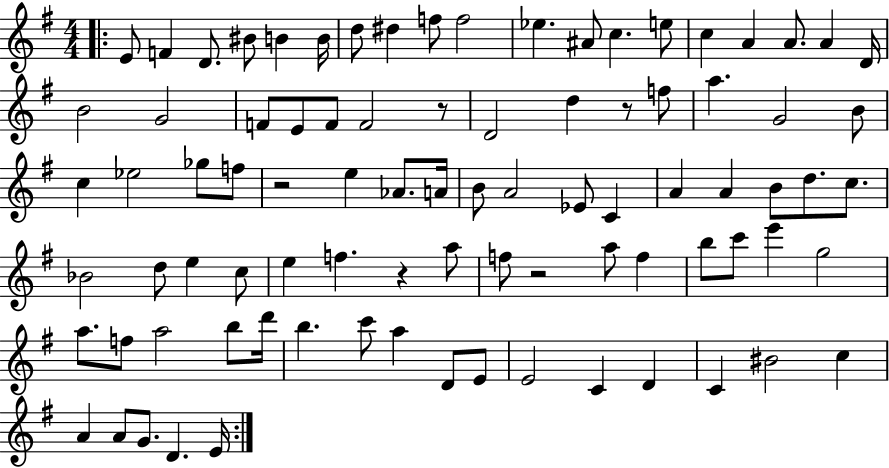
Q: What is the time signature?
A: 4/4